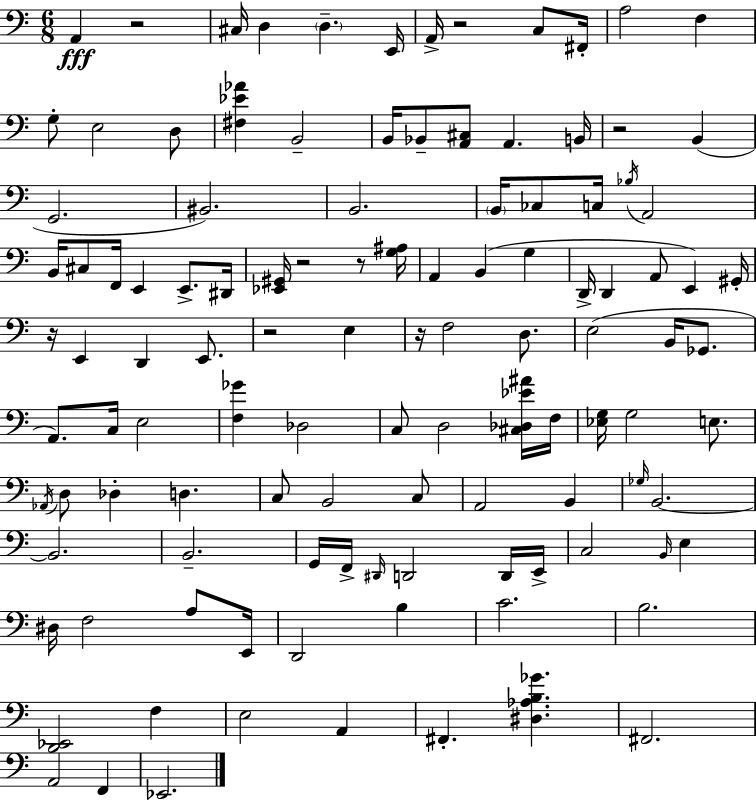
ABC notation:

X:1
T:
M:6/8
L:1/8
K:Am clef=bass
!fff!A,,2 z4 | ^C,/2 D,2 !tenuto!D,3 E,,/2 | !accent!A,,/2 z4 C, .^F,,/2 | A,4 F,2 |
.G, E,4 D, | [^F,_E_A]2 !tenuto!B,,4 | B,,/2 !tenuto!_B,, [A,,^C,] A,,3 =B,,/2 | z4 (B,,2 |
G,,6 | ^B,,6) | B,,6 | B,,/2 _C, =C,/2 {/_B,/2} A,,4 |
B,,/2 ^C, F,,/2 E,,2 !accent!E,,3/2 ^D,,/2 | [_E,,^G,,]/2 z4 z [=G,^A,]/2 | A,,2 (B,,2 G,2 | !accent!D,,/2 D,,2 A,, E,,2) .^G,,/2 |
z/2 E,,2 D,,2 E,,3/2 | z4 E,2 | z/2 F,4 D,3/2 | (E,4 B,,/2 _G,,3/2 |
A,,3/2) C,/2 E,4 | [F,_G]2 _D,4 | C, D,4 [^C,_D,_E^A]/2 F,/2 | [_E,G,]/2 G,4 =E,3/2 |
{/_A,,/2} D, ._D,2 =D,3 | C, B,,4 C, | A,,4 B,,2 | {_G,/2} B,,6- |
B,,6 | !tenuto!B,,6 | G,,/2 !accent!F,,/2 {^D,,/2} =D,,4 =D,,/2 !accent!E,,/2 | C,4 {B,,/2} E,2 |
^D,/2 F,4 A, E,,/2 | D,,4 B,2 | C6 | B,6 |
[D,,_E,,]4 F,2 | E,4 A,,2 | .^F,,3 [^D,_A,B,_G]3 | ^F,,6 |
A,,4 F,,2 | _E,,6 |]